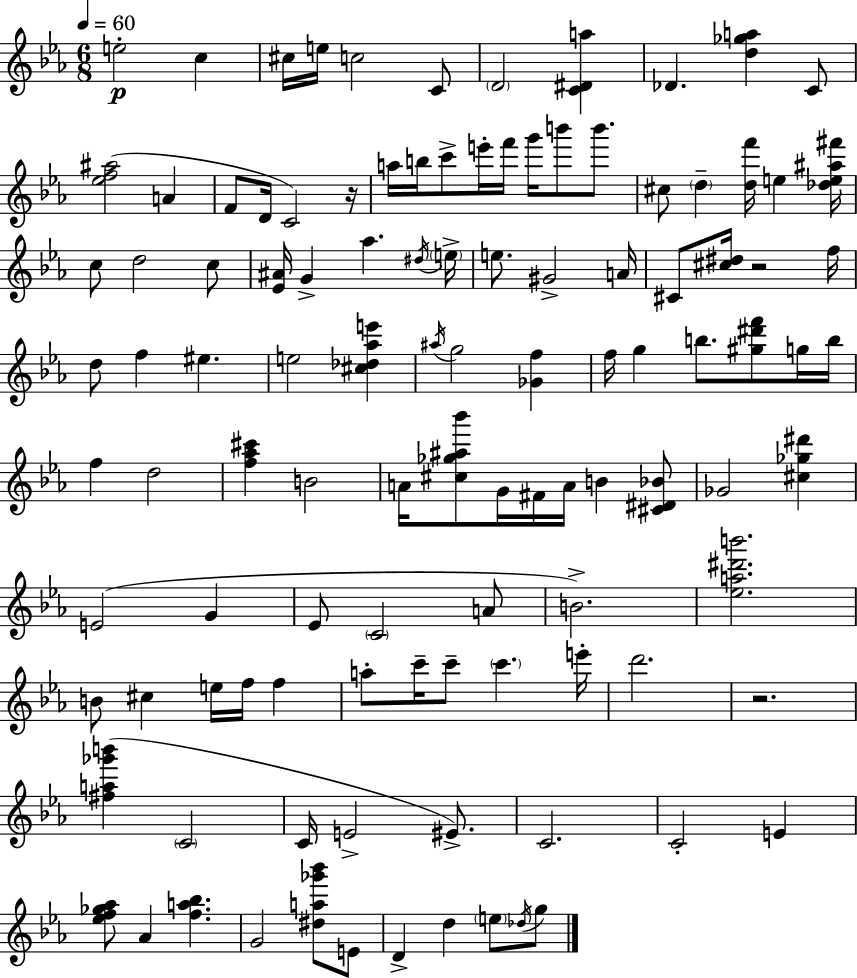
X:1
T:
M:6/8
L:1/8
Q:1/4=60
K:Cm
!p!.=e4 c2 | ^c/2 =e/2 =c4 =C | D4 [C^D=a]2 | _D3 [=d_g=a]2 C |
([ef^a]4 =A2 | F D/2 C4) z/2 | =a/2 =b/2 !accent!c' .=e'/2 f'/2 g'/2 =b' =b'3/2 | ^c !tenuto!d2 [df']/2 =e2 [_d=e^a^f']/2 |
c d4 c | [E^A]/2 !accent!G2 _a3 {/^d/2} !accent!=e/2 | =e3/2 !accent!^G4 =A/2 | ^C [^c^d]/2 z4 f/2 |
d f2 ^e3 | =e4 [^c_da=e']2 | {/^a/2} g4 [_Gf]2 | f/2 g2 =b3/2 [^g^d'f'] =g/2 =b/2 |
f2 d4 | [fa^c']2 =B4 | =A/2 [^c_g^ab'] =G/2 ^F/2 =A/2 =B2 [^C^D_B] | _G4 [^c_g^d']2 |
(=E4 G2 | E C4 =A | !accent!=B6) | [e=a^d'=b']6 |
=B ^c2 =e/2 f/2 f2 | .=a !tenuto!c'/2 !tenuto!c' c'3 .=e'/2 | d'6 | z6 |
([^f=a_g'=b']2 C4 | C/2 !accent!=E4 !accent!^E3/2) | C6 | .C4 =E2 |
[ef_ga] A2 [f=ab]3 | G4 [^d=a_g'b'] =E | !accent!D2 d2 =e {/_d/2} g |]